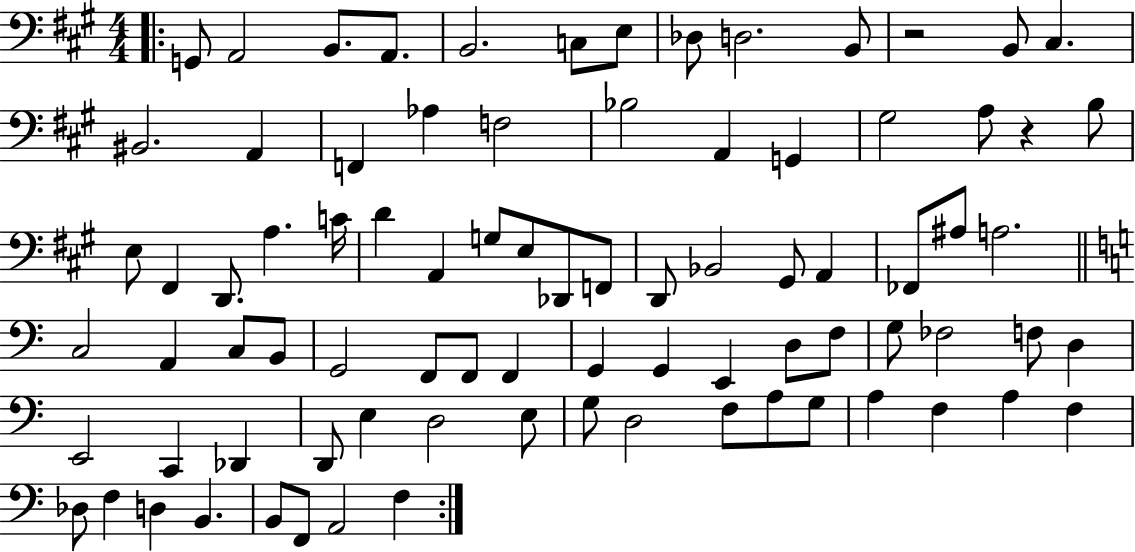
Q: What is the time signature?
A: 4/4